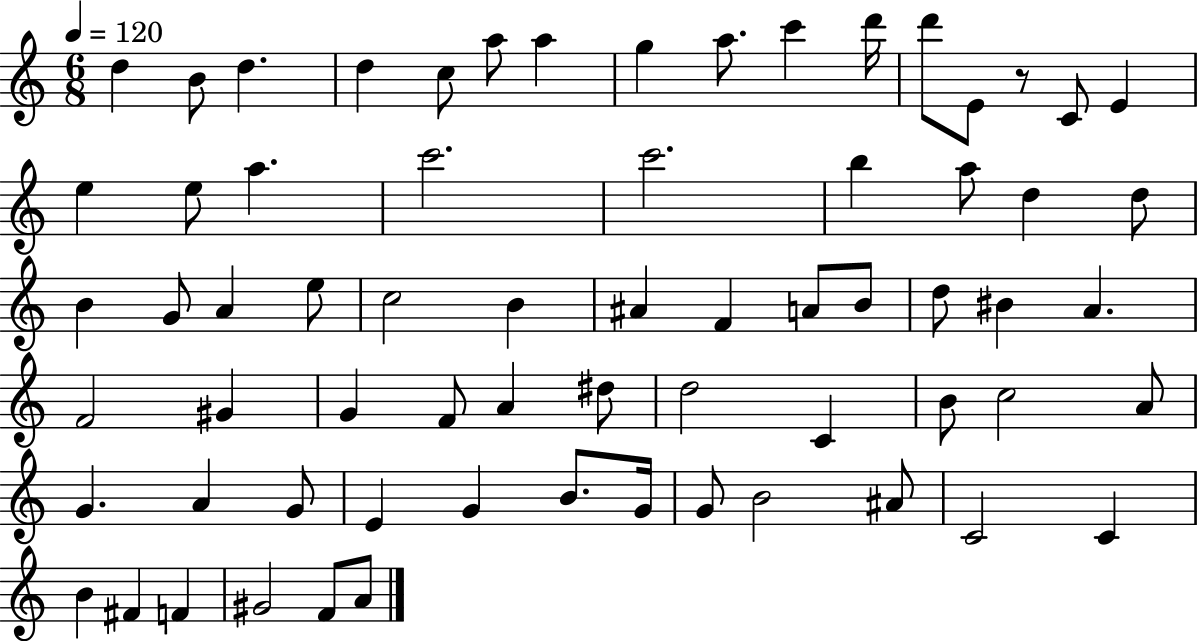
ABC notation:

X:1
T:
M:6/8
L:1/8
Q:1/4=120
K:C
d2 B d3 | d2 c a a2 | g2 a3/2 c'2 d'/2 | d' E z C E2 |
e2 e a3 | c'6 | c'6 | b2 a d2 d |
B2 G A2 e | c4 B2 | ^A2 F2 =A B | d ^B2 A3 |
F4 ^G2 | G2 F A2 ^d | d4 C2 | B c4 A |
G3 A2 G | E2 G2 B3/2 G/2 | G B4 ^A | C4 C2 |
B2 ^F2 =F2 | ^G4 F A |]